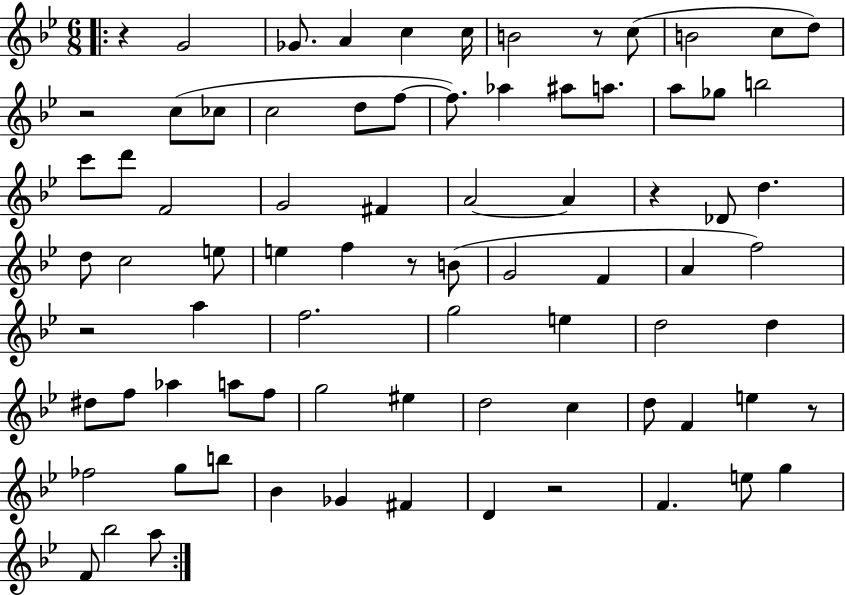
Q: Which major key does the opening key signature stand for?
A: Bb major